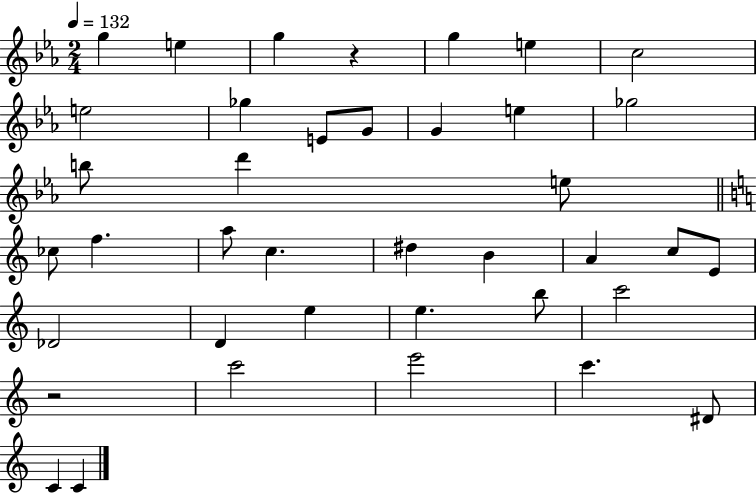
{
  \clef treble
  \numericTimeSignature
  \time 2/4
  \key ees \major
  \tempo 4 = 132
  g''4 e''4 | g''4 r4 | g''4 e''4 | c''2 | \break e''2 | ges''4 e'8 g'8 | g'4 e''4 | ges''2 | \break b''8 d'''4 e''8 | \bar "||" \break \key a \minor ces''8 f''4. | a''8 c''4. | dis''4 b'4 | a'4 c''8 e'8 | \break des'2 | d'4 e''4 | e''4. b''8 | c'''2 | \break r2 | c'''2 | e'''2 | c'''4. dis'8 | \break c'4 c'4 | \bar "|."
}